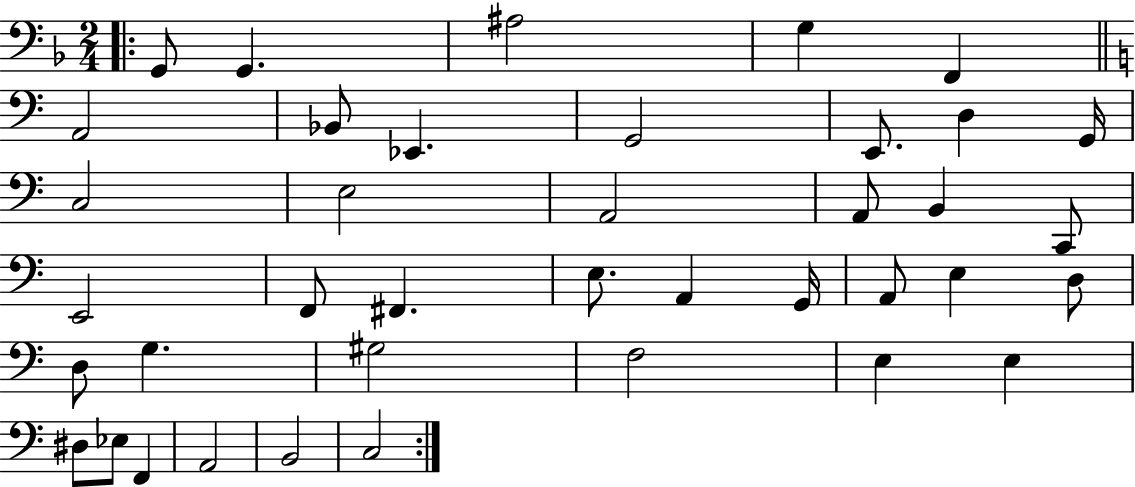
G2/e G2/q. A#3/h G3/q F2/q A2/h Bb2/e Eb2/q. G2/h E2/e. D3/q G2/s C3/h E3/h A2/h A2/e B2/q C2/e E2/h F2/e F#2/q. E3/e. A2/q G2/s A2/e E3/q D3/e D3/e G3/q. G#3/h F3/h E3/q E3/q D#3/e Eb3/e F2/q A2/h B2/h C3/h